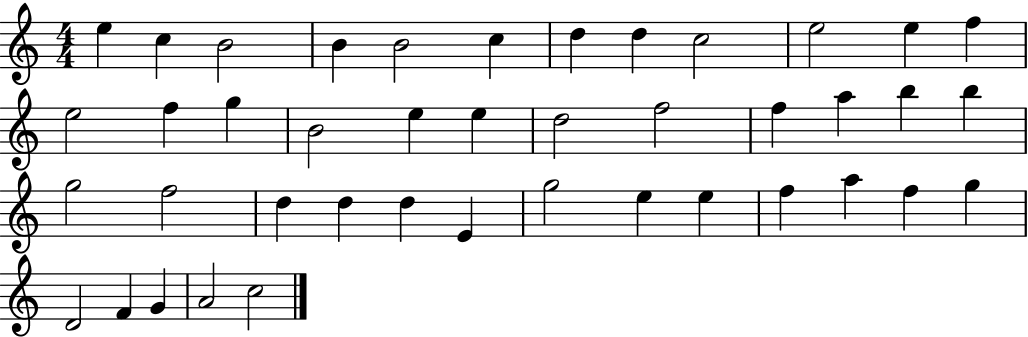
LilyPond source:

{
  \clef treble
  \numericTimeSignature
  \time 4/4
  \key c \major
  e''4 c''4 b'2 | b'4 b'2 c''4 | d''4 d''4 c''2 | e''2 e''4 f''4 | \break e''2 f''4 g''4 | b'2 e''4 e''4 | d''2 f''2 | f''4 a''4 b''4 b''4 | \break g''2 f''2 | d''4 d''4 d''4 e'4 | g''2 e''4 e''4 | f''4 a''4 f''4 g''4 | \break d'2 f'4 g'4 | a'2 c''2 | \bar "|."
}